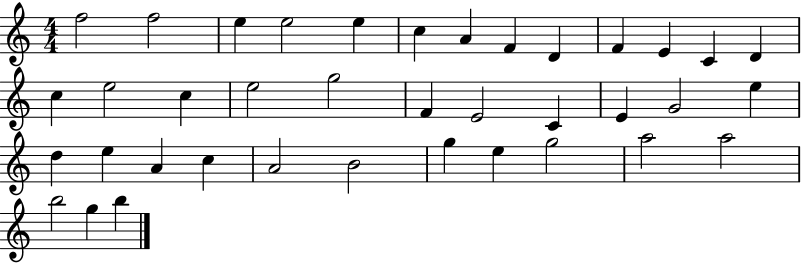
F5/h F5/h E5/q E5/h E5/q C5/q A4/q F4/q D4/q F4/q E4/q C4/q D4/q C5/q E5/h C5/q E5/h G5/h F4/q E4/h C4/q E4/q G4/h E5/q D5/q E5/q A4/q C5/q A4/h B4/h G5/q E5/q G5/h A5/h A5/h B5/h G5/q B5/q